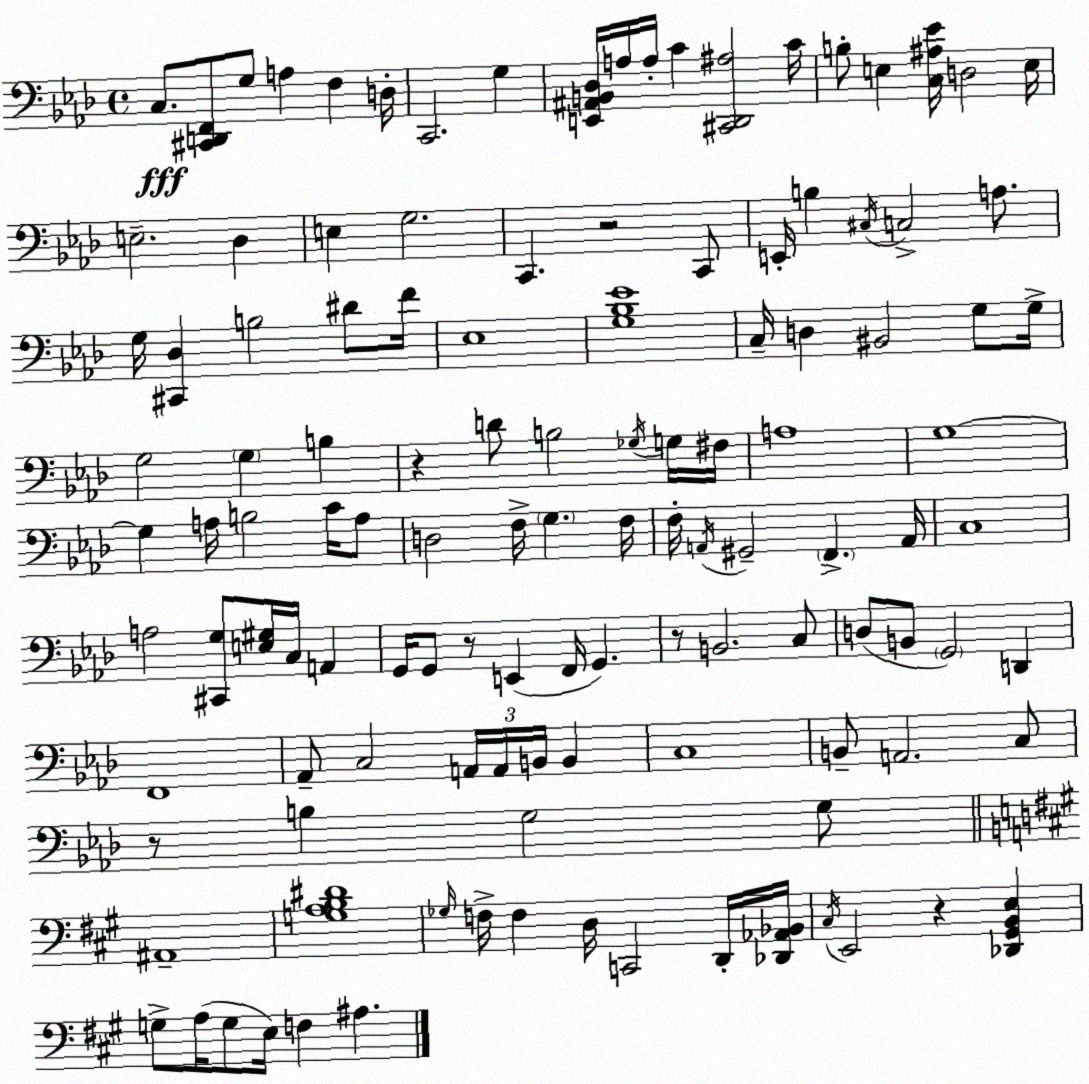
X:1
T:
M:C
L:1/8
K:Ab clef=bass
!fff!C,3/2 [^C,,=D,,F,,] G, =A,2 F,2 .=D,/2 | C,,6 G,2 | [=E,,^A,,=B,,D,]/2 =A,/2 .=A,/2 C2 [^C,,D,,^A,]4 =C/2 | .=B, =E,2 [C,^A,_E]/2 =D,4 =E,/2 |
!tenuto!=E,6 D,2 | =E,2 G,6 | C,,3 z4 C,, | .=E,,/2 =B,2 {/^C,/2} !accent!=C,4 =A,3/2 |
G,/2 [^C,,D,]2 =B,4 ^D F/2 | E,8 | [G,B,E]8 | !tenuto!C,/2 =D,2 ^B,,4 G, !accent!G,/2 |
G,4 G,2 =B,2 | z2 =D =B,4 {/_G,/2} =G,/2 ^F,/2 | =A,8 | G,8- |
G,2 =A,/2 =B,4 C/2 =A, | =D,4 !accent!F,/2 G,3 F,/2 | .F,/2 {/=A,,/2} !tenuto!^G,,4 !accent!F,,3 =A,,/2 | C,8 |
=A,4 [^C,,G,] [=E,^G,]/2 =C,/2 =A,,2 | G,,/2 G,, z (=E,,2 F,,/2 G,,3) | z =B,,6 C, | (=D, =B,, G,,4) =D,,2 |
F,,8 | !tenuto!A,, C,4 (3=A,,/2 =A,,/2 =B,,/2 =B,,2 | C,8 | !tenuto!=B,, =A,,6 C, |
z =B,2 G,4 G, ||
K:A clef=bass
!tenuto!^A,,8 | [=G,A,B,^D]8 | {_G,/2} !accent!=F,/2 =F,2 D,/2 =C,,4 .D,,/2 [_D,,_A,,_B,,]/2 | {/C,/2} E,,4 z2 [_D,,G,,B,,E,]2 |
!accent!=G, (A,/2 =G, E,/2) =F,2 ^A,3 |]